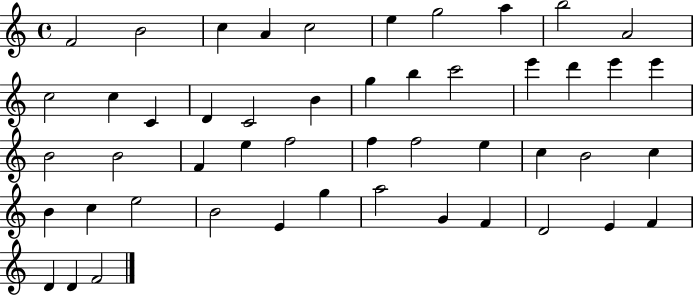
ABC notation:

X:1
T:
M:C
L:1/8
K:C
F4 B4 | c2 A2 c4 | e2 g4 a2 | b4 A4 |
c4 c2 C2 | D2 C4 B2 | g2 b2 c'4 | e'2 d'2 e'2 e'2 |
B4 B4 | F2 e2 f4 | f2 f4 e2 | c2 B4 c2 |
B2 c2 e4 | B4 E2 g2 | a4 G2 F2 | D4 E2 F2 |
D2 D2 F4 |]